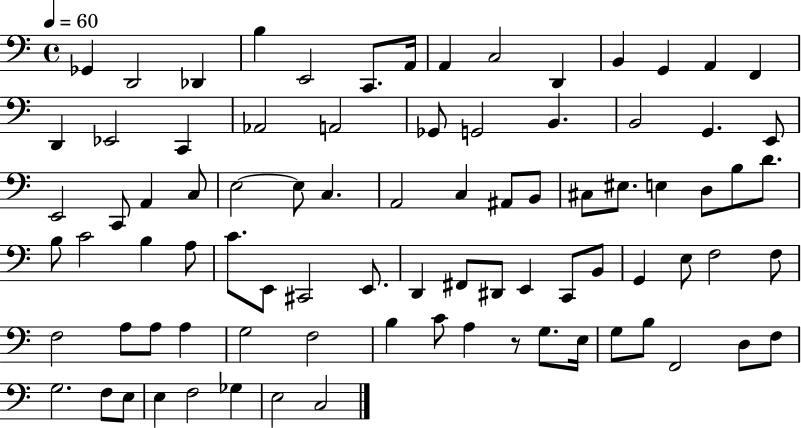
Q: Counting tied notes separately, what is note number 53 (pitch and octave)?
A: D#2